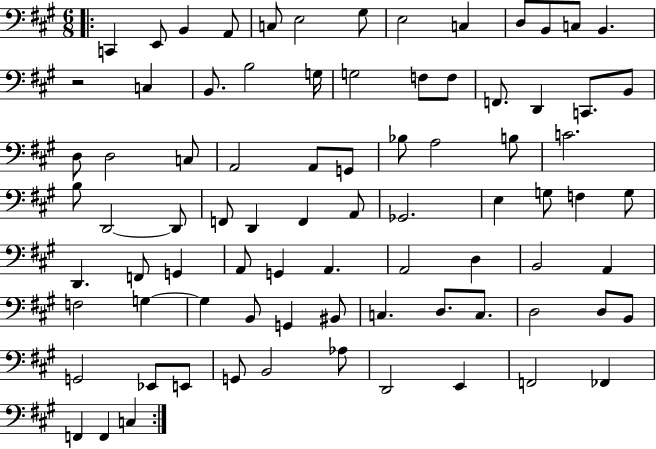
X:1
T:
M:6/8
L:1/8
K:A clef=bass
|: =C,,2 E,, B,,2 A,, | =C, E,4 G, | E,4 =C,2 | D, B,, =C, B,,3 |
z4 =C,2 | B,,3/2 B,4 =G,/2 | =G,4 =F, =F, | =F,,3/2 D,,2 =C,,3/2 B,, |
D, D,4 =C, | A,,4 A,, =G,, | _B, A,4 =B, | =C6 |
B, D,,4- D,, | =F,, D,,2 =F,,2 A,, | _G,,6 | E,2 =G, =F,2 =G, |
D,,3 =F,, =G,,2 | A,, =G,,2 A,,3 | A,,4 D,2 | B,,4 A,,2 |
=F,4 =G,2- | =G,2 B,, =G,,2 ^B,, | =C,3 D,3/2 =C,3/2 | D,4 D, B,, |
=G,,4 _E,, =E,, | =G,, B,,4 _A, | D,,4 E,,2 | =F,,4 _F,,2 |
=F,,2 =F,,2 =C,2 :|